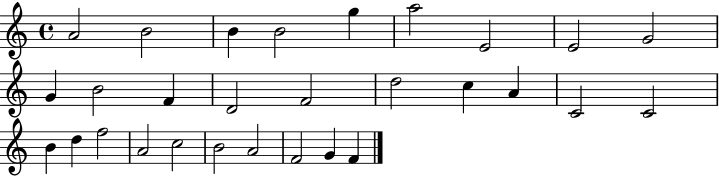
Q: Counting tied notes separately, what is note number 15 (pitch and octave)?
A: D5